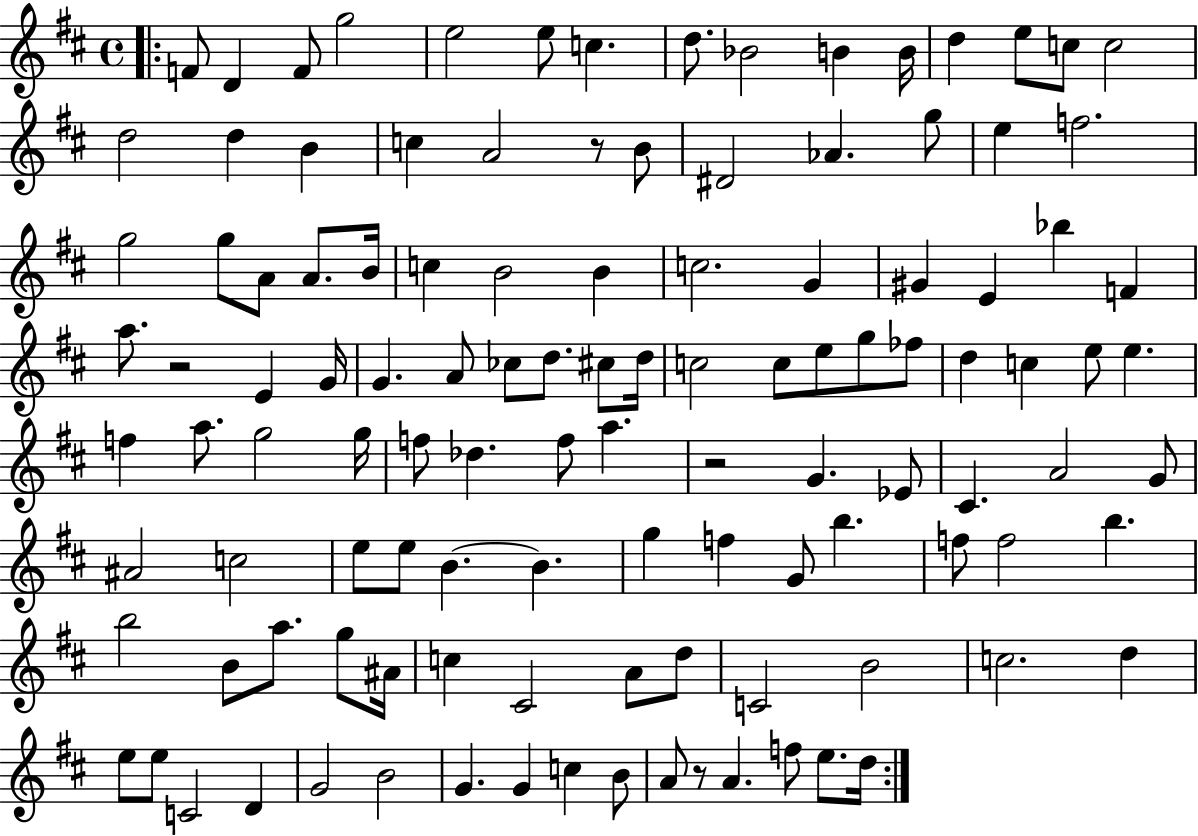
{
  \clef treble
  \time 4/4
  \defaultTimeSignature
  \key d \major
  \repeat volta 2 { \bar ".|:" f'8 d'4 f'8 g''2 | e''2 e''8 c''4. | d''8. bes'2 b'4 b'16 | d''4 e''8 c''8 c''2 | \break d''2 d''4 b'4 | c''4 a'2 r8 b'8 | dis'2 aes'4. g''8 | e''4 f''2. | \break g''2 g''8 a'8 a'8. b'16 | c''4 b'2 b'4 | c''2. g'4 | gis'4 e'4 bes''4 f'4 | \break a''8. r2 e'4 g'16 | g'4. a'8 ces''8 d''8. cis''8 d''16 | c''2 c''8 e''8 g''8 fes''8 | d''4 c''4 e''8 e''4. | \break f''4 a''8. g''2 g''16 | f''8 des''4. f''8 a''4. | r2 g'4. ees'8 | cis'4. a'2 g'8 | \break ais'2 c''2 | e''8 e''8 b'4.~ b'4. | g''4 f''4 g'8 b''4. | f''8 f''2 b''4. | \break b''2 b'8 a''8. g''8 ais'16 | c''4 cis'2 a'8 d''8 | c'2 b'2 | c''2. d''4 | \break e''8 e''8 c'2 d'4 | g'2 b'2 | g'4. g'4 c''4 b'8 | a'8 r8 a'4. f''8 e''8. d''16 | \break }
}